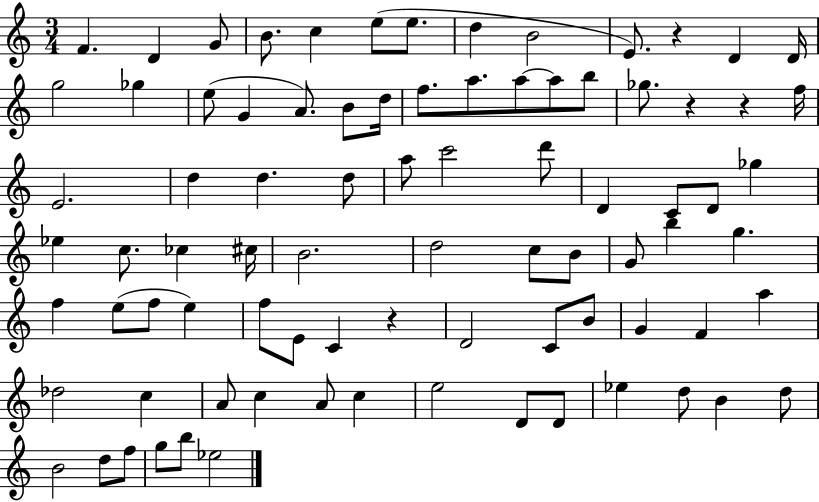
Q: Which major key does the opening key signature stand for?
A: C major